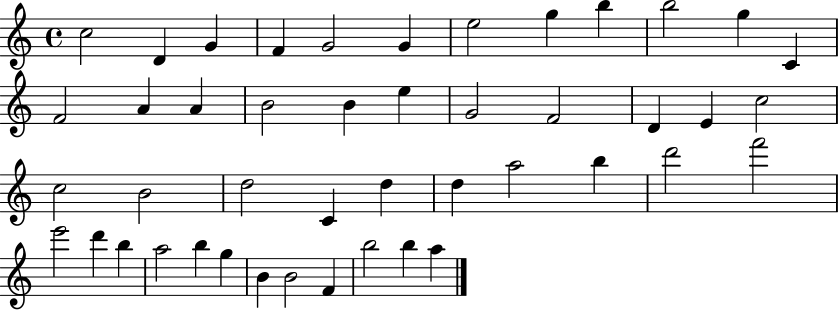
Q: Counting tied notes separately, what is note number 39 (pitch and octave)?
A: G5